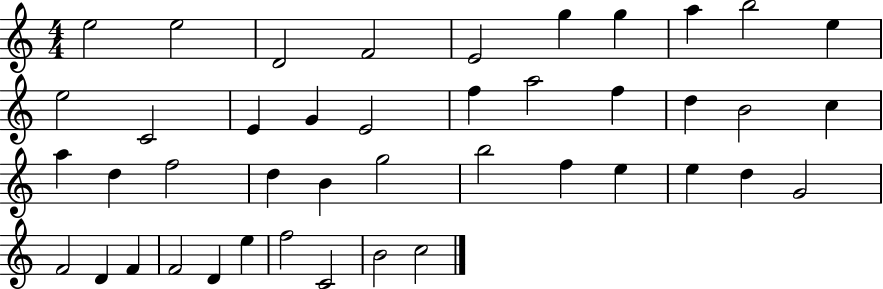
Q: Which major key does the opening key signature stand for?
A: C major